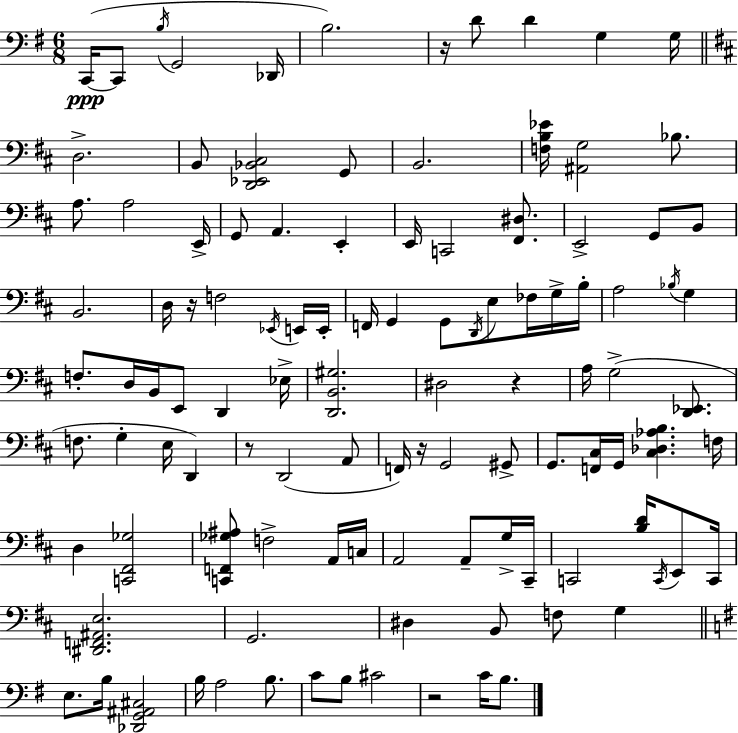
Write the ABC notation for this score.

X:1
T:
M:6/8
L:1/8
K:G clef=bass
(!ppp!C,,/2- C,, {/B,/2} G,,4 _D,,/2 | B,6) | z/2 D D2 G,2 G,/2 ||
K:Bm clef=bass
!accent!D,6 | B,, [D,,_E,,_B,,C,]4 G,, | B,,6 | [=F,B,_E]/2 [^A,,G,]4 _B,3/2 |
A,3/2 A,4 !accent!E,,/2 | G,, A,,3 .E,,2 | E,,/2 =C,,4 [F,,^D,]3/2 | !accent!E,,4 G,, B,, |
B,,6 | D,/2 z/2 =F,4 {/_E,,/2} =E,,/2 .=E,,/2 | =F,,/2 G,,2 G,, {/D,,/2} E, _F,/2 !accent!G,/2 .B,/2 | A,4 {/_B,/2} G,2 |
.=F,3/2 D,/2 B,,/2 E,, D,,2 !accent!_E,/2 | [D,,B,,^G,]6 | ^D,4 z2 | A,/2 (!accent!G,4 [D,,_E,,]3/2 |
=F,3/2 .G,2 E,/2 D,,2) | z (D,,4 A,, | =F,,/2) z/2 G,,4 !accent!^G,, | G,,3/2 [=F,,C,]/2 G,,/2 [C,_D,_A,B,]3 =F,/2 |
D,2 [=C,,F,,_G,]4 | [=C,,=F,,_G,^A,] !accent!=F,4 =A,,/2 =C,/2 | A,,4 !tenuto!A,, !accent!G,/2 !tenuto!C,,/2 | =C,,4 [B,D]/2 {/=C,,/2} E,, =C,,/2 |
[^D,,=F,,^A,,E,]6 | G,,6 | ^D,2 B,, =F, G,2 ||
K:Em clef=bass
E,3/2 B,/2 [_D,,G,,^A,,^C,]4 | B,/2 A,4 B,3/2 | C B, ^C4 | z4 C/2 B,3/2 |]